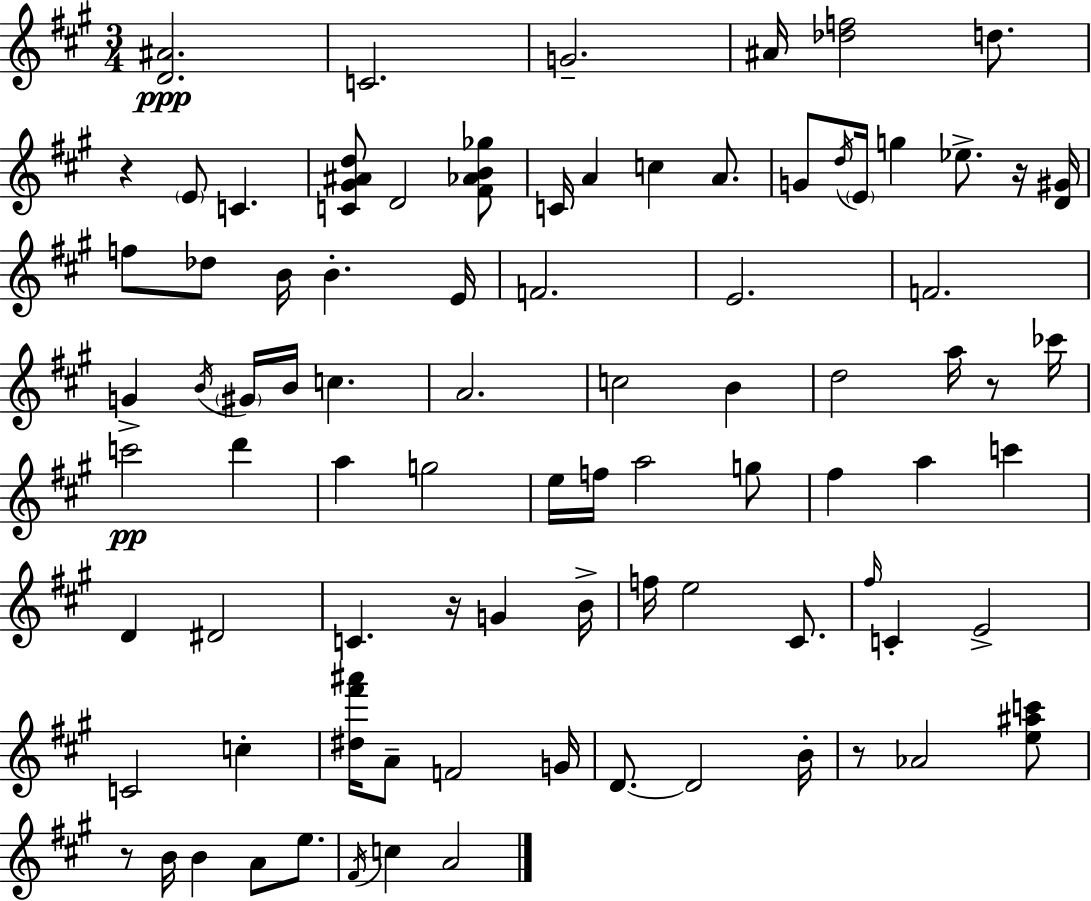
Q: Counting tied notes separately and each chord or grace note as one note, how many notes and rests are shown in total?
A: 86